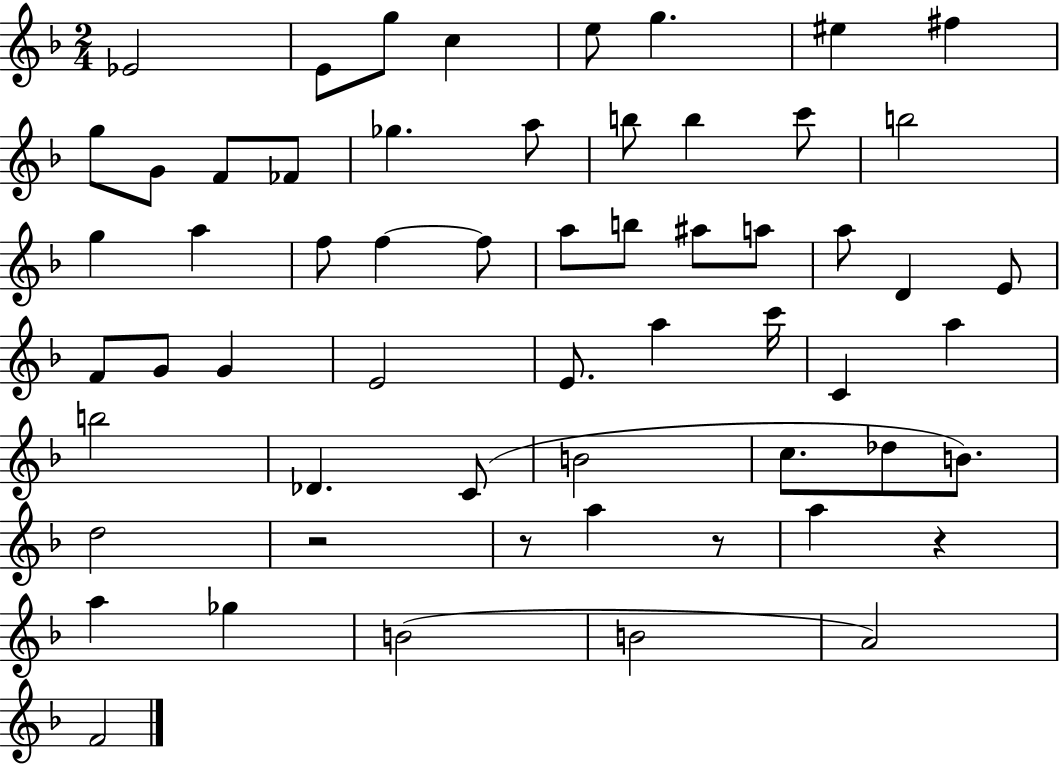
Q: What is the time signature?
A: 2/4